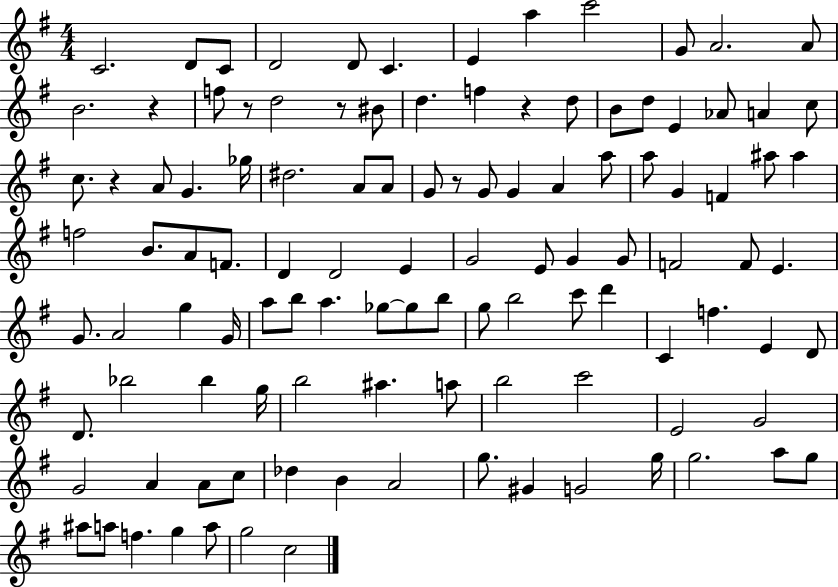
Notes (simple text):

C4/h. D4/e C4/e D4/h D4/e C4/q. E4/q A5/q C6/h G4/e A4/h. A4/e B4/h. R/q F5/e R/e D5/h R/e B#4/e D5/q. F5/q R/q D5/e B4/e D5/e E4/q Ab4/e A4/q C5/e C5/e. R/q A4/e G4/q. Gb5/s D#5/h. A4/e A4/e G4/e R/e G4/e G4/q A4/q A5/e A5/e G4/q F4/q A#5/e A#5/q F5/h B4/e. A4/e F4/e. D4/q D4/h E4/q G4/h E4/e G4/q G4/e F4/h F4/e E4/q. G4/e. A4/h G5/q G4/s A5/e B5/e A5/q. Gb5/e Gb5/e B5/e G5/e B5/h C6/e D6/q C4/q F5/q. E4/q D4/e D4/e. Bb5/h Bb5/q G5/s B5/h A#5/q. A5/e B5/h C6/h E4/h G4/h G4/h A4/q A4/e C5/e Db5/q B4/q A4/h G5/e. G#4/q G4/h G5/s G5/h. A5/e G5/e A#5/e A5/e F5/q. G5/q A5/e G5/h C5/h